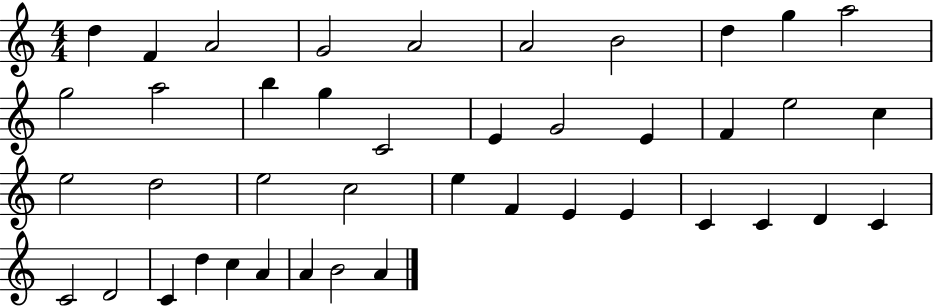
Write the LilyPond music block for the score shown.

{
  \clef treble
  \numericTimeSignature
  \time 4/4
  \key c \major
  d''4 f'4 a'2 | g'2 a'2 | a'2 b'2 | d''4 g''4 a''2 | \break g''2 a''2 | b''4 g''4 c'2 | e'4 g'2 e'4 | f'4 e''2 c''4 | \break e''2 d''2 | e''2 c''2 | e''4 f'4 e'4 e'4 | c'4 c'4 d'4 c'4 | \break c'2 d'2 | c'4 d''4 c''4 a'4 | a'4 b'2 a'4 | \bar "|."
}